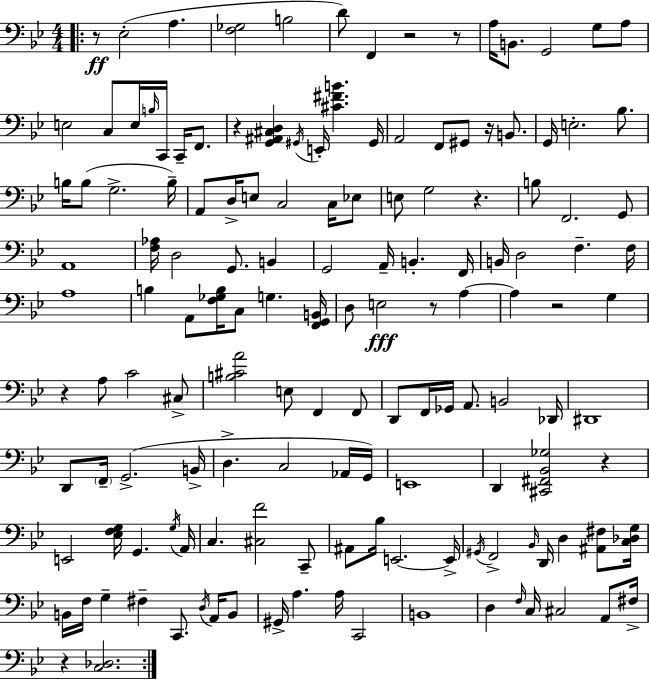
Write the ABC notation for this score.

X:1
T:
M:4/4
L:1/8
K:Gm clef=bass
|: !ff!z (.E,4 A,3 | [F,_G,]4 =B,4 | D) F,,2 z4 z | A,/2 =B,,3/2 G,,4 G, A, |
=E,4 C, =E,/2 {=B,/2} C,,/2 !tenuto!C,,/2 F,,3/2 | z2 [G,,^A,,^C,D,]2 {/^G,,/2} .=E,,/2 [^C^F=B]3 ^G,,/2 | A,,4 F,, ^G,, z/2 =B,,3/2 | G,,/2 .=E,6 B,3/2 |
=B,/2 (=B, !accent!G,6 !tenuto!=B,/2) | A,, !accent!D,/2 =E, C,4 C,/2 _E, | =E, G,4 z3 | =B, F,,6 G,, |
A,,8 | [F,_A,]/2 D,4 G,,3/2 =B,,2 | G,,4 !tenuto!A,,/2 .=B,,3 F,,/2 | =B,,/2 D,4 !tenuto!F,3 F,/2 |
A,8 | =B,2 A,, [F,_G,=B,]/2 C, =G,3 [F,,=G,,=B,,]/2 | D, !fff!=E,4 z A,2- | A,2 z4 G,2 |
z2 A, C4 !accent!^C, | [=B,^CA]4 =E, F,,2 F,, | D,, F,,/2 _G,,/2 A,,3/2 =B,,4 _D,,/2 | ^D,,8 |
D,, !tenuto!F,,/2 (!accent!G,,6 !accent!=B,,/2 | !accent!D,3 C,4 _A,,/2 G,,/2) | =E,,8 | D,,2 [^C,,^F,,B,,_G,]4 z2 |
=E,,4 [_E,F,G,]/2 G,,3 {/G,/2} A,,/2 | C,3 [^C,F]4 !tenuto!=C,, | ^A,, B,/2 =E,,6- !accent!=E,,/2 | {/^G,,/2} !accent!F,,4 {B,,/2} D,,/2 D,2 [^A,,^F,] [C,_D,=G,]/2 |
=B,,/2 F,/2 !tenuto!G,2 !tenuto!^F,2 C,,3/2 {/D,/2} A,,/2 =B,, | !accent!^G,,/2 A,3 A,/2 C,,4 | =B,,8 | D,2 {F,/2} C,/2 ^C,4 A,, !accent!^F,/2 |
z2 [C,_D,]6 :|